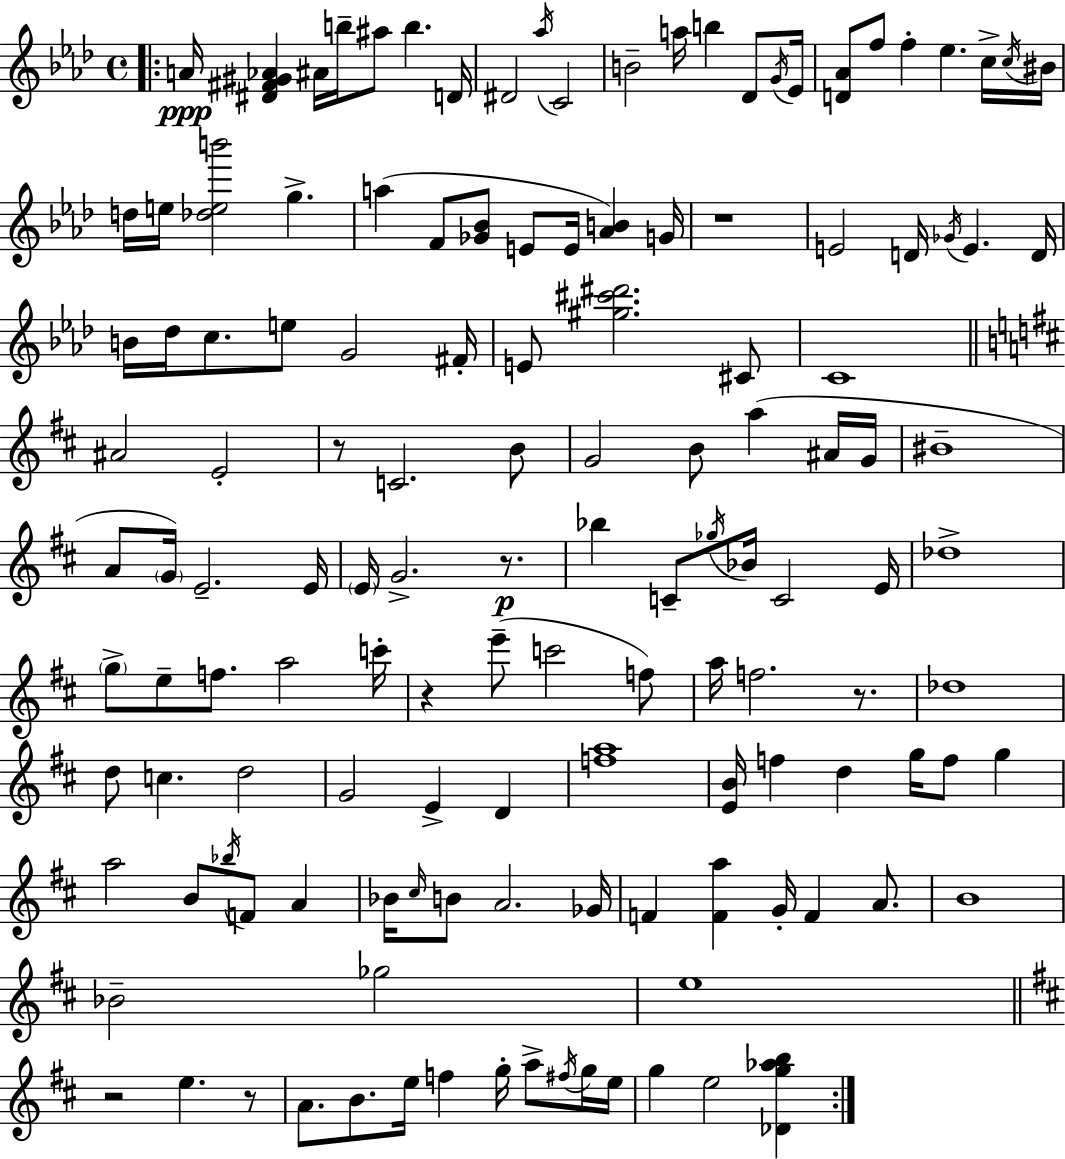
A4/s [D#4,F#4,G#4,Ab4]/q A#4/s B5/s A#5/e B5/q. D4/s D#4/h {Ab5/s} C4/h B4/h A5/s B5/q Db4/e {G4/s} Eb4/s [D4,Ab4]/e F5/e F5/q Eb5/q. C5/s {C5/s} B#4/s D5/s E5/s [Db5,E5,B6]/h G5/q. A5/q F4/e [Gb4,Bb4]/e E4/e E4/s [Ab4,B4]/q G4/s R/w E4/h D4/s {Gb4/s} E4/q. D4/s B4/s Db5/s C5/e. E5/e G4/h F#4/s E4/e [G#5,C#6,D#6]/h. C#4/e C4/w A#4/h E4/h R/e C4/h. B4/e G4/h B4/e A5/q A#4/s G4/s B#4/w A4/e G4/s E4/h. E4/s E4/s G4/h. R/e. Bb5/q C4/e {Gb5/s} Bb4/s C4/h E4/s Db5/w G5/e E5/e F5/e. A5/h C6/s R/q E6/e C6/h F5/e A5/s F5/h. R/e. Db5/w D5/e C5/q. D5/h G4/h E4/q D4/q [F5,A5]/w [E4,B4]/s F5/q D5/q G5/s F5/e G5/q A5/h B4/e {Bb5/s} F4/e A4/q Bb4/s {C#5/s} B4/e A4/h. Gb4/s F4/q [F4,A5]/q G4/s F4/q A4/e. B4/w Bb4/h Gb5/h E5/w R/h E5/q. R/e A4/e. B4/e. E5/s F5/q G5/s A5/e {F#5/s} G5/s E5/s G5/q E5/h [Db4,G5,Ab5,B5]/q